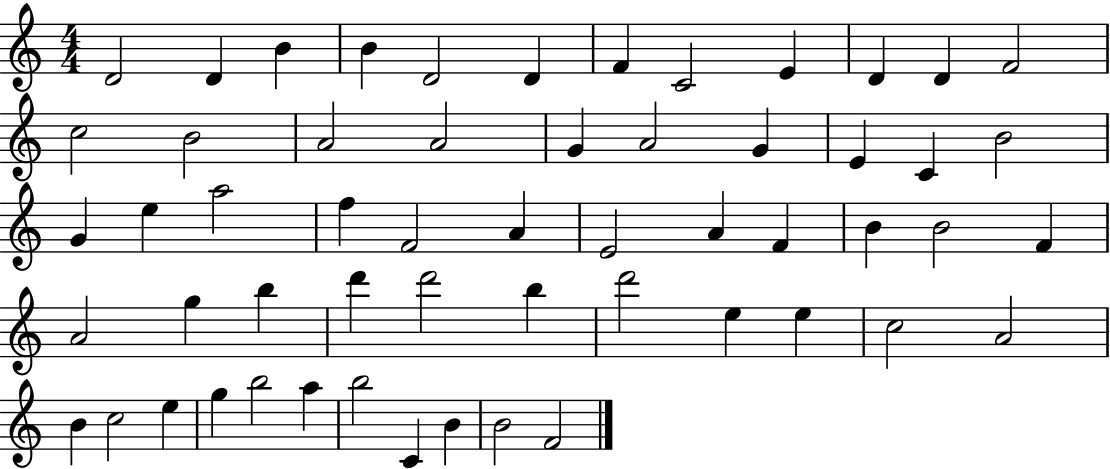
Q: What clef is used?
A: treble